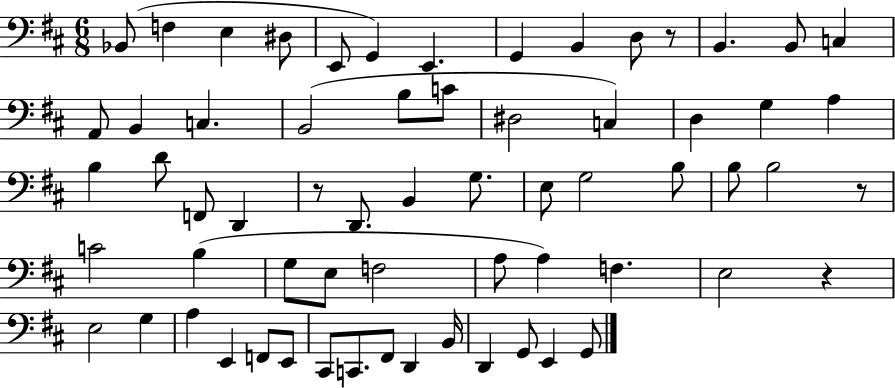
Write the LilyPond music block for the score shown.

{
  \clef bass
  \numericTimeSignature
  \time 6/8
  \key d \major
  bes,8( f4 e4 dis8 | e,8 g,4) e,4. | g,4 b,4 d8 r8 | b,4. b,8 c4 | \break a,8 b,4 c4. | b,2( b8 c'8 | dis2 c4) | d4 g4 a4 | \break b4 d'8 f,8 d,4 | r8 d,8. b,4 g8. | e8 g2 b8 | b8 b2 r8 | \break c'2 b4( | g8 e8 f2 | a8 a4) f4. | e2 r4 | \break e2 g4 | a4 e,4 f,8 e,8 | cis,8 c,8. fis,8 d,4 b,16 | d,4 g,8 e,4 g,8 | \break \bar "|."
}